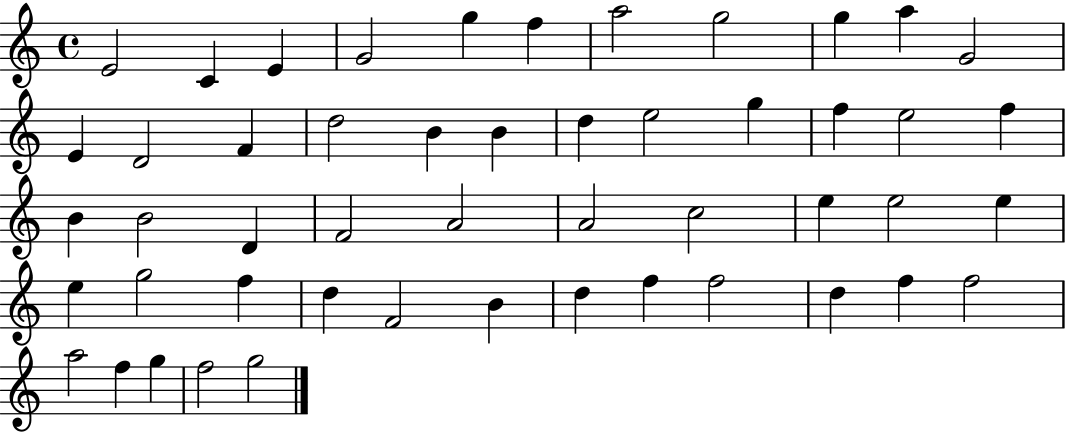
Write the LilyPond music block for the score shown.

{
  \clef treble
  \time 4/4
  \defaultTimeSignature
  \key c \major
  e'2 c'4 e'4 | g'2 g''4 f''4 | a''2 g''2 | g''4 a''4 g'2 | \break e'4 d'2 f'4 | d''2 b'4 b'4 | d''4 e''2 g''4 | f''4 e''2 f''4 | \break b'4 b'2 d'4 | f'2 a'2 | a'2 c''2 | e''4 e''2 e''4 | \break e''4 g''2 f''4 | d''4 f'2 b'4 | d''4 f''4 f''2 | d''4 f''4 f''2 | \break a''2 f''4 g''4 | f''2 g''2 | \bar "|."
}